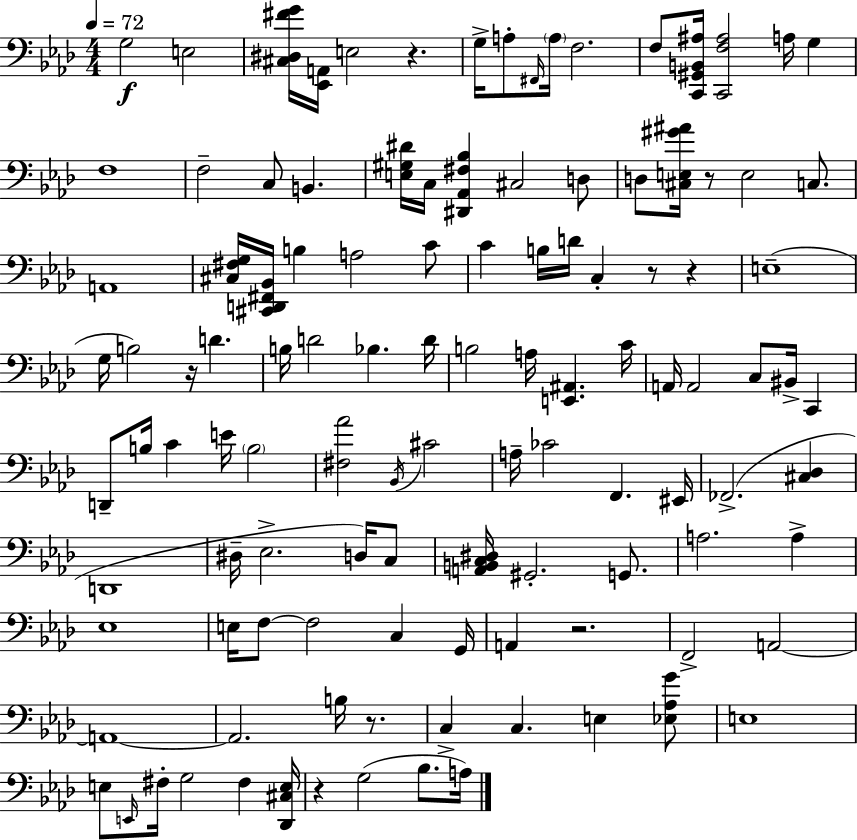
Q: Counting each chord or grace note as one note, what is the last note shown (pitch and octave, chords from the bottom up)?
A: A3